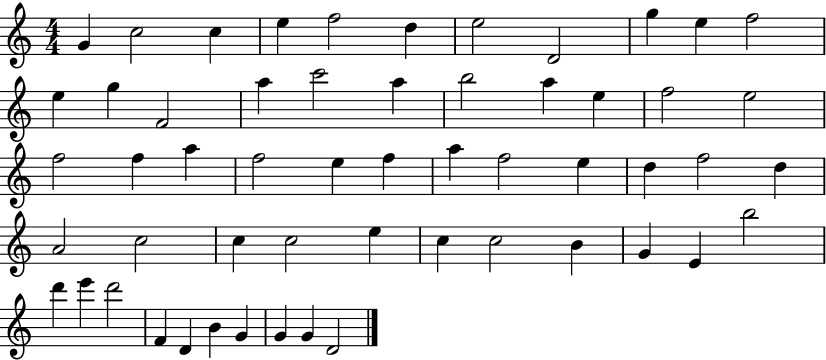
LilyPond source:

{
  \clef treble
  \numericTimeSignature
  \time 4/4
  \key c \major
  g'4 c''2 c''4 | e''4 f''2 d''4 | e''2 d'2 | g''4 e''4 f''2 | \break e''4 g''4 f'2 | a''4 c'''2 a''4 | b''2 a''4 e''4 | f''2 e''2 | \break f''2 f''4 a''4 | f''2 e''4 f''4 | a''4 f''2 e''4 | d''4 f''2 d''4 | \break a'2 c''2 | c''4 c''2 e''4 | c''4 c''2 b'4 | g'4 e'4 b''2 | \break d'''4 e'''4 d'''2 | f'4 d'4 b'4 g'4 | g'4 g'4 d'2 | \bar "|."
}